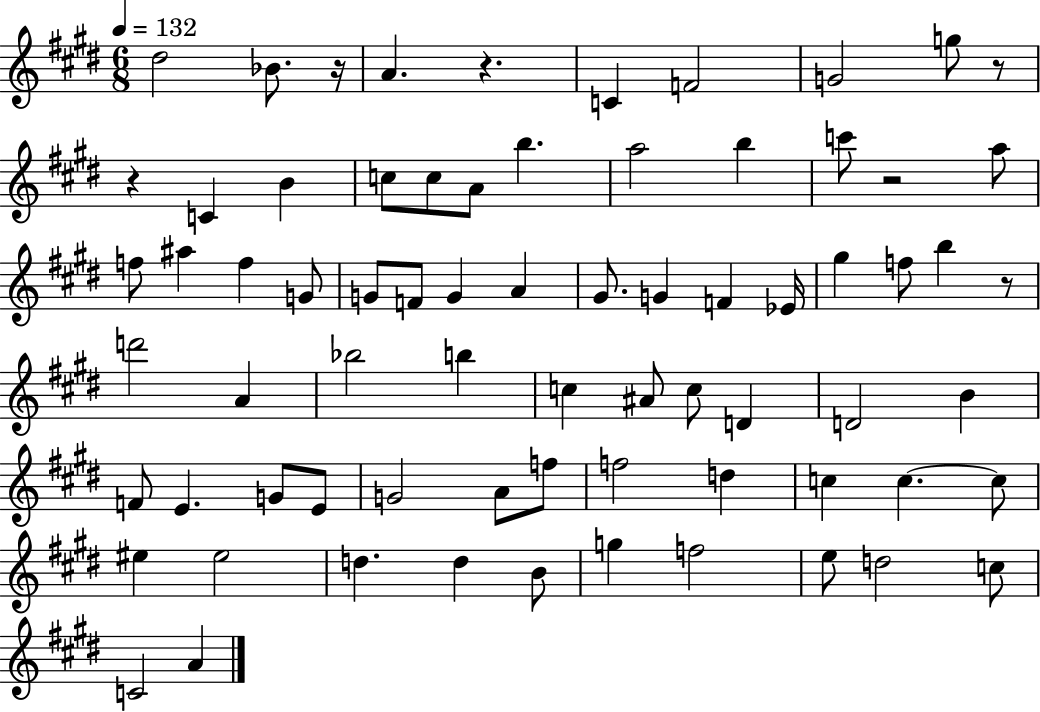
{
  \clef treble
  \numericTimeSignature
  \time 6/8
  \key e \major
  \tempo 4 = 132
  dis''2 bes'8. r16 | a'4. r4. | c'4 f'2 | g'2 g''8 r8 | \break r4 c'4 b'4 | c''8 c''8 a'8 b''4. | a''2 b''4 | c'''8 r2 a''8 | \break f''8 ais''4 f''4 g'8 | g'8 f'8 g'4 a'4 | gis'8. g'4 f'4 ees'16 | gis''4 f''8 b''4 r8 | \break d'''2 a'4 | bes''2 b''4 | c''4 ais'8 c''8 d'4 | d'2 b'4 | \break f'8 e'4. g'8 e'8 | g'2 a'8 f''8 | f''2 d''4 | c''4 c''4.~ c''8 | \break eis''4 eis''2 | d''4. d''4 b'8 | g''4 f''2 | e''8 d''2 c''8 | \break c'2 a'4 | \bar "|."
}